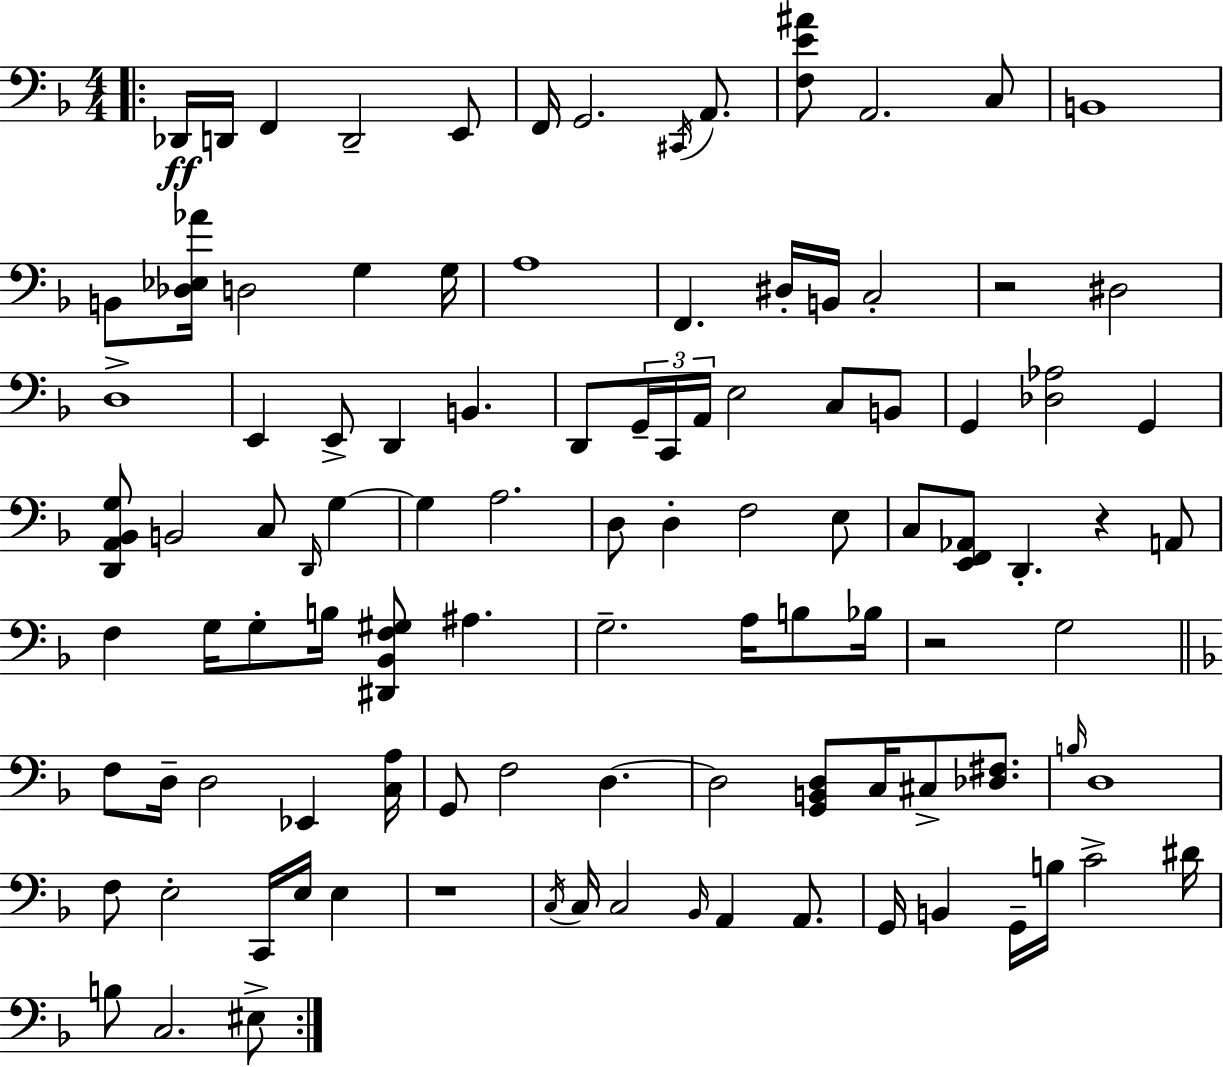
X:1
T:
M:4/4
L:1/8
K:F clef=bass
|: !ff!_D,,/2 =D,,/2 F,,2 !tenuto!=D,,4 E,, | F,,/2 G,,6 {/^C,,/2} A,,3/2 | [F,E^A] =A,,6 C, | =B,,8 |
=B,, [_D,_E,_A]/2 =D,4 G,2 G,/2 | A,8 | F,,3 .^D,/2 =B,,/2 .C,4 | z4 ^D,4 |
!accent!D,8 | E,,2 !accent!E,, D,,2 =B,,3 | D,, (3!tenuto!G,,/2 C,,/2 A,,/2 E,4 C, =B,, | G,,2 [_D,_A,]4 G,,2 |
[D,,A,,B,,G,] =B,,4 C, {D,,/2} G,2- | G,2 A,6 | D, .D,2 F,4 E, | C, [E,,F,,_A,,] .D,,3 z2 =A,, |
F,2 G,/2 .G, =B,/2 [^D,,_B,,F,^G,] ^A,3 | !tenuto!G,6 A,/2 =B, _B,/2 | z4 G,4 ||
K:F clef=bass
F, !tenuto!D,/2 D,4 _E,,2 [C,A,]/2 | G,, F,4 D,3- | D,4 [G,,=B,,D,] C,/2 !accent!^C, [_D,^F,]3/2 | {=B,/2} D,8 |
F, .E,4 C,,/2 E,/2 E,2 | z8 | {/C,/2} C,/2 C,4 {B,,/2} A,,2 A,,3/2 | G,,/2 =B,,2 !tenuto!G,,/2 =B,/2 !accent!C4 ^D/2 |
=B, C,6 !accent!^E, :|